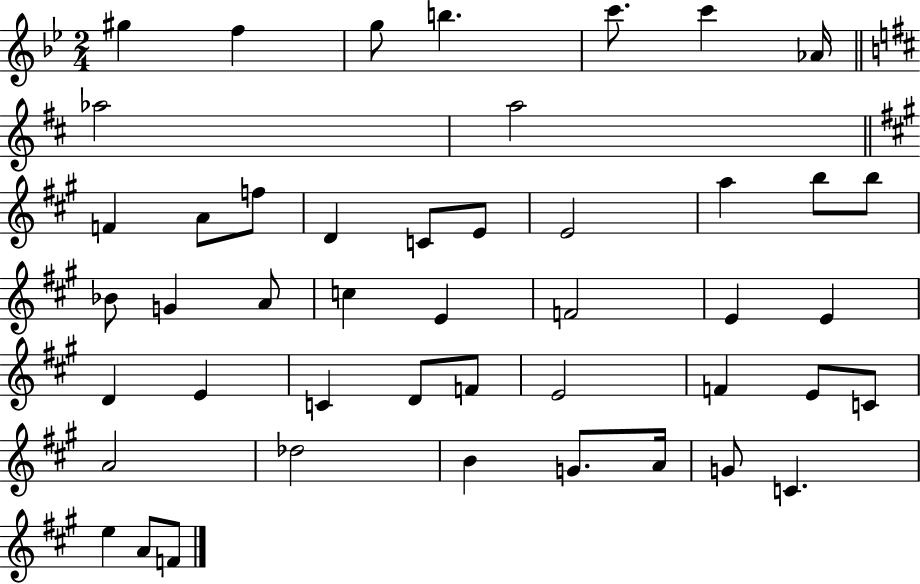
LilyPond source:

{
  \clef treble
  \numericTimeSignature
  \time 2/4
  \key bes \major
  gis''4 f''4 | g''8 b''4. | c'''8. c'''4 aes'16 | \bar "||" \break \key d \major aes''2 | a''2 | \bar "||" \break \key a \major f'4 a'8 f''8 | d'4 c'8 e'8 | e'2 | a''4 b''8 b''8 | \break bes'8 g'4 a'8 | c''4 e'4 | f'2 | e'4 e'4 | \break d'4 e'4 | c'4 d'8 f'8 | e'2 | f'4 e'8 c'8 | \break a'2 | des''2 | b'4 g'8. a'16 | g'8 c'4. | \break e''4 a'8 f'8 | \bar "|."
}